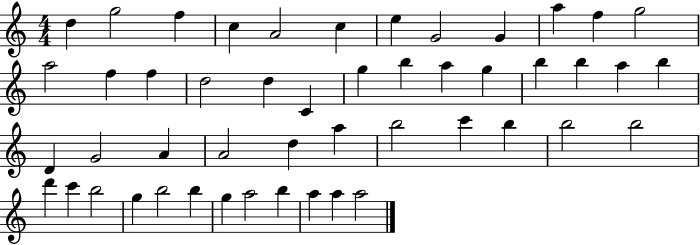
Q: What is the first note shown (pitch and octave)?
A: D5